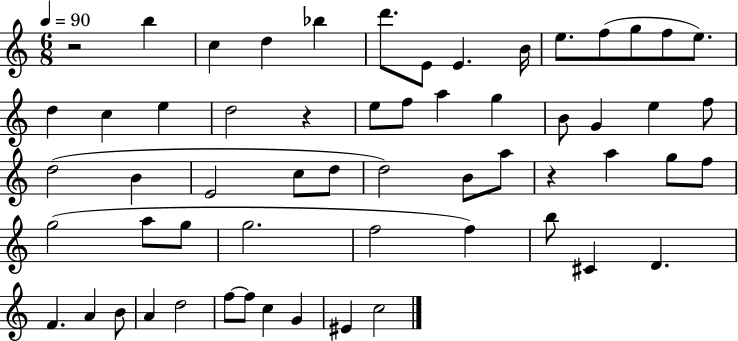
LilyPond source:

{
  \clef treble
  \numericTimeSignature
  \time 6/8
  \key c \major
  \tempo 4 = 90
  r2 b''4 | c''4 d''4 bes''4 | d'''8. e'8 e'4. b'16 | e''8. f''8( g''8 f''8 e''8.) | \break d''4 c''4 e''4 | d''2 r4 | e''8 f''8 a''4 g''4 | b'8 g'4 e''4 f''8 | \break d''2( b'4 | e'2 c''8 d''8 | d''2) b'8 a''8 | r4 a''4 g''8 f''8 | \break g''2( a''8 g''8 | g''2. | f''2 f''4) | b''8 cis'4 d'4. | \break f'4. a'4 b'8 | a'4 d''2 | f''8~ f''8 c''4 g'4 | eis'4 c''2 | \break \bar "|."
}